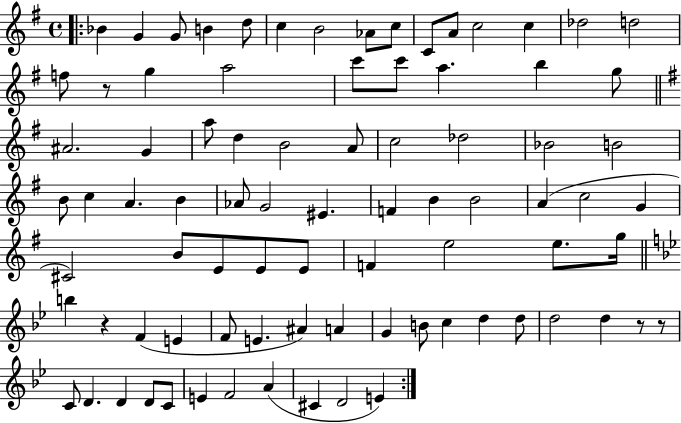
Bb4/q G4/q G4/e B4/q D5/e C5/q B4/h Ab4/e C5/e C4/e A4/e C5/h C5/q Db5/h D5/h F5/e R/e G5/q A5/h C6/e C6/e A5/q. B5/q G5/e A#4/h. G4/q A5/e D5/q B4/h A4/e C5/h Db5/h Bb4/h B4/h B4/e C5/q A4/q. B4/q Ab4/e G4/h E#4/q. F4/q B4/q B4/h A4/q C5/h G4/q C#4/h B4/e E4/e E4/e E4/e F4/q E5/h E5/e. G5/s B5/q R/q F4/q E4/q F4/e E4/q. A#4/q A4/q G4/q B4/e C5/q D5/q D5/e D5/h D5/q R/e R/e C4/e D4/q. D4/q D4/e C4/e E4/q F4/h A4/q C#4/q D4/h E4/q